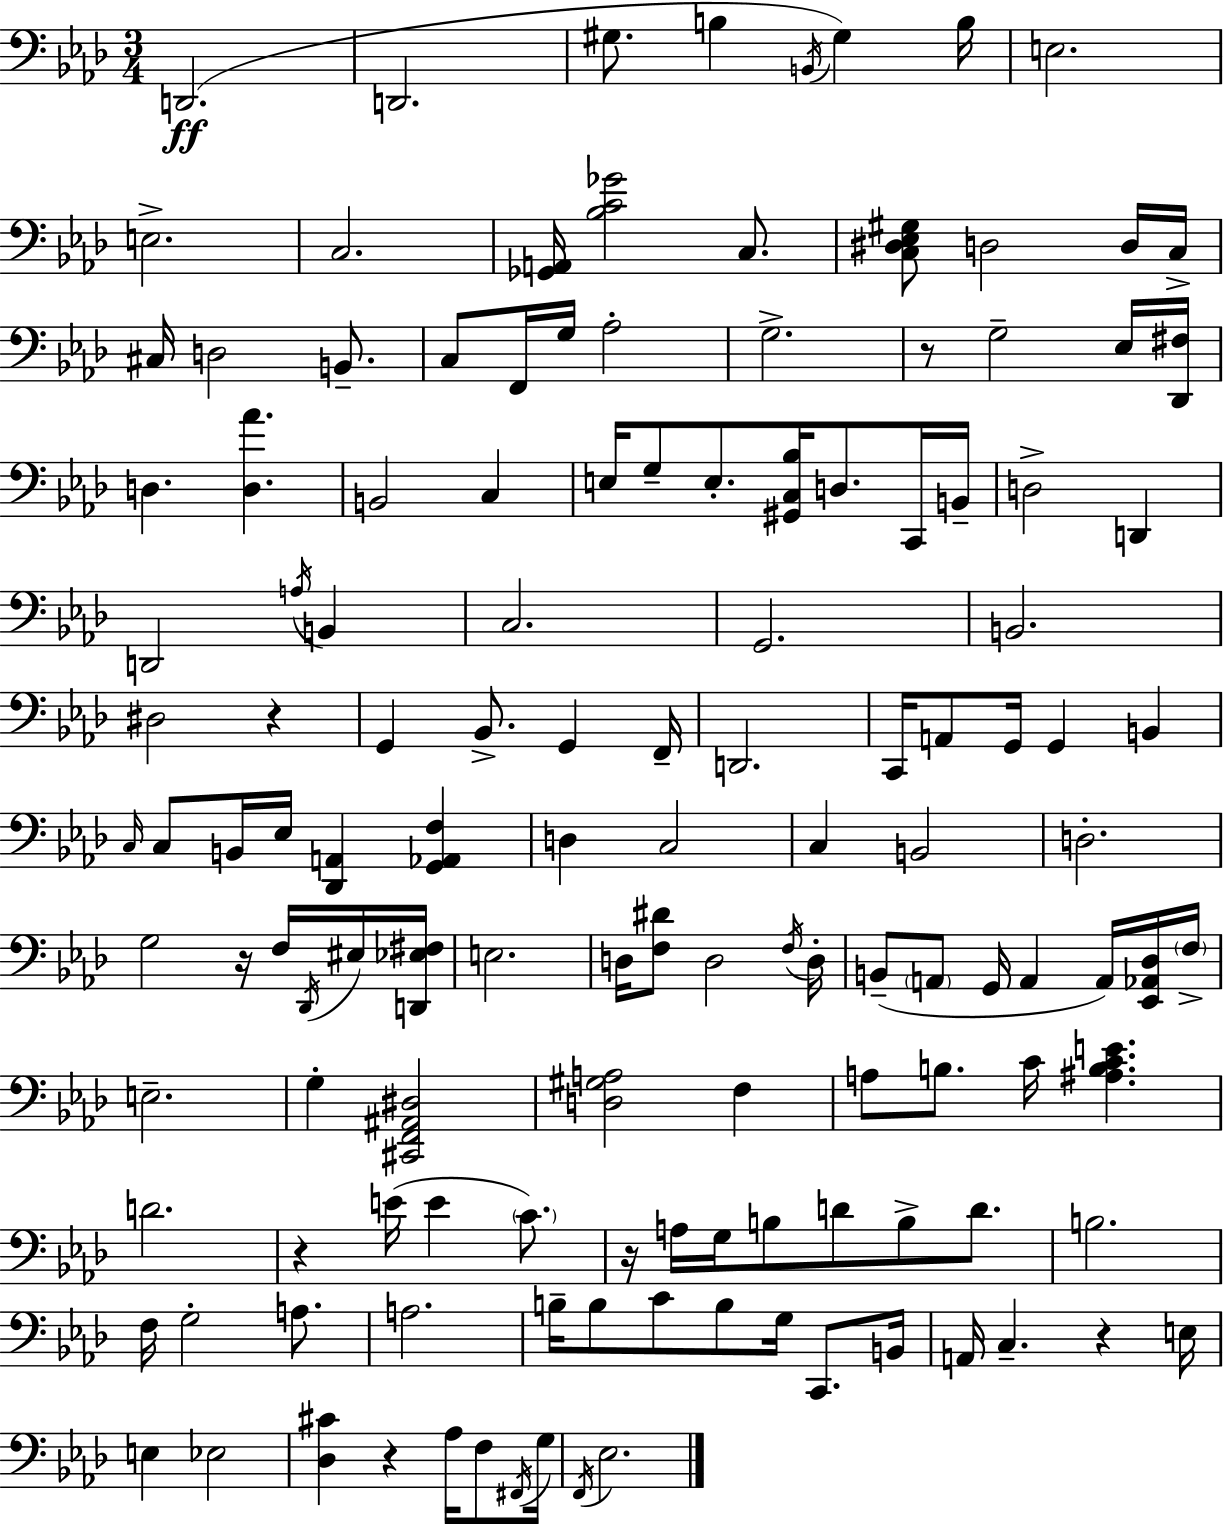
D2/h. D2/h. G#3/e. B3/q {B2/s} G#3/q B3/s E3/h. E3/h. C3/h. [Gb2,A2]/s [Bb3,C4,Gb4]/h C3/e. [C3,D#3,Eb3,G#3]/e D3/h D3/s C3/s C#3/s D3/h B2/e. C3/e F2/s G3/s Ab3/h G3/h. R/e G3/h Eb3/s [Db2,F#3]/s D3/q. [D3,Ab4]/q. B2/h C3/q E3/s G3/e E3/e. [G#2,C3,Bb3]/s D3/e. C2/s B2/s D3/h D2/q D2/h {A3/s} B2/q C3/h. G2/h. B2/h. D#3/h R/q G2/q Bb2/e. G2/q F2/s D2/h. C2/s A2/e G2/s G2/q B2/q {C3/s} C3/e B2/s Eb3/s [Db2,A2]/q [G2,Ab2,F3]/q D3/q C3/h C3/q B2/h D3/h. G3/h R/s F3/s {Db2/s} E#3/s [D2,Eb3,F#3]/s E3/h. D3/s [F3,D#4]/e D3/h {F3/s} D3/s B2/e A2/e G2/s A2/q A2/s [Eb2,Ab2,Db3]/s F3/s E3/h. G3/q [C#2,F2,A#2,D#3]/h [D3,G#3,A3]/h F3/q A3/e B3/e. C4/s [A#3,B3,C4,E4]/q. D4/h. R/q E4/s E4/q C4/e. R/s A3/s G3/s B3/e D4/e B3/e D4/e. B3/h. F3/s G3/h A3/e. A3/h. B3/s B3/e C4/e B3/e G3/s C2/e. B2/s A2/s C3/q. R/q E3/s E3/q Eb3/h [Db3,C#4]/q R/q Ab3/s F3/e {F#2/s} G3/s {F2/s} Eb3/h.